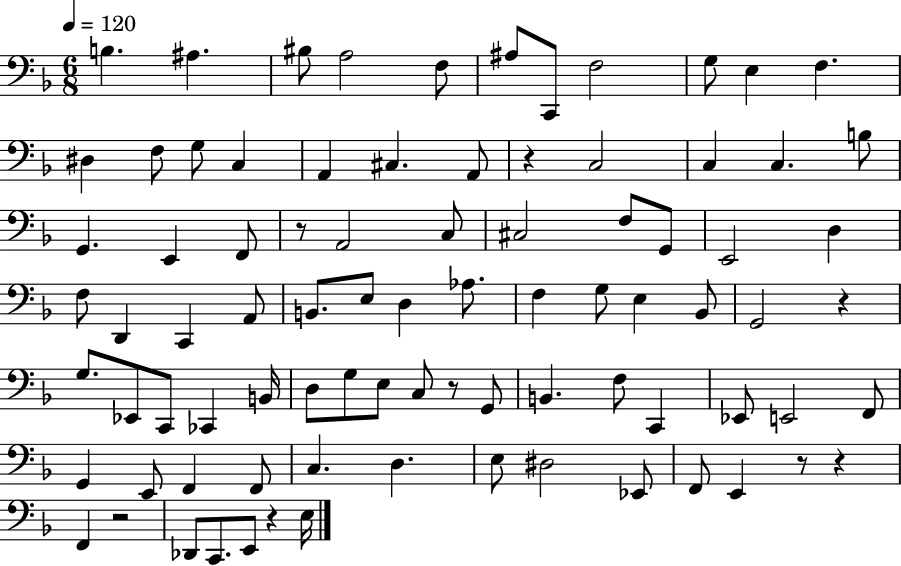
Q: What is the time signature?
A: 6/8